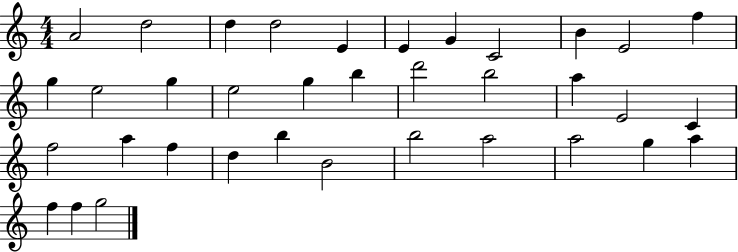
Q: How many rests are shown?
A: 0